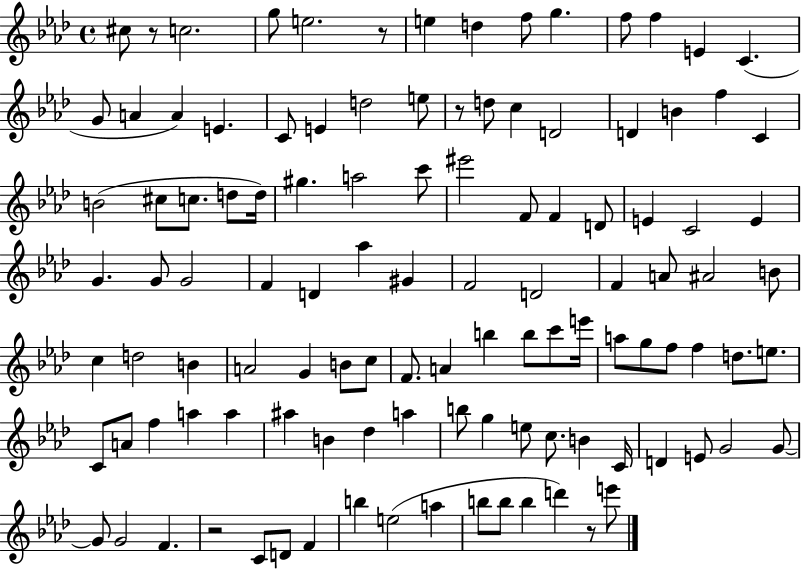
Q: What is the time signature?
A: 4/4